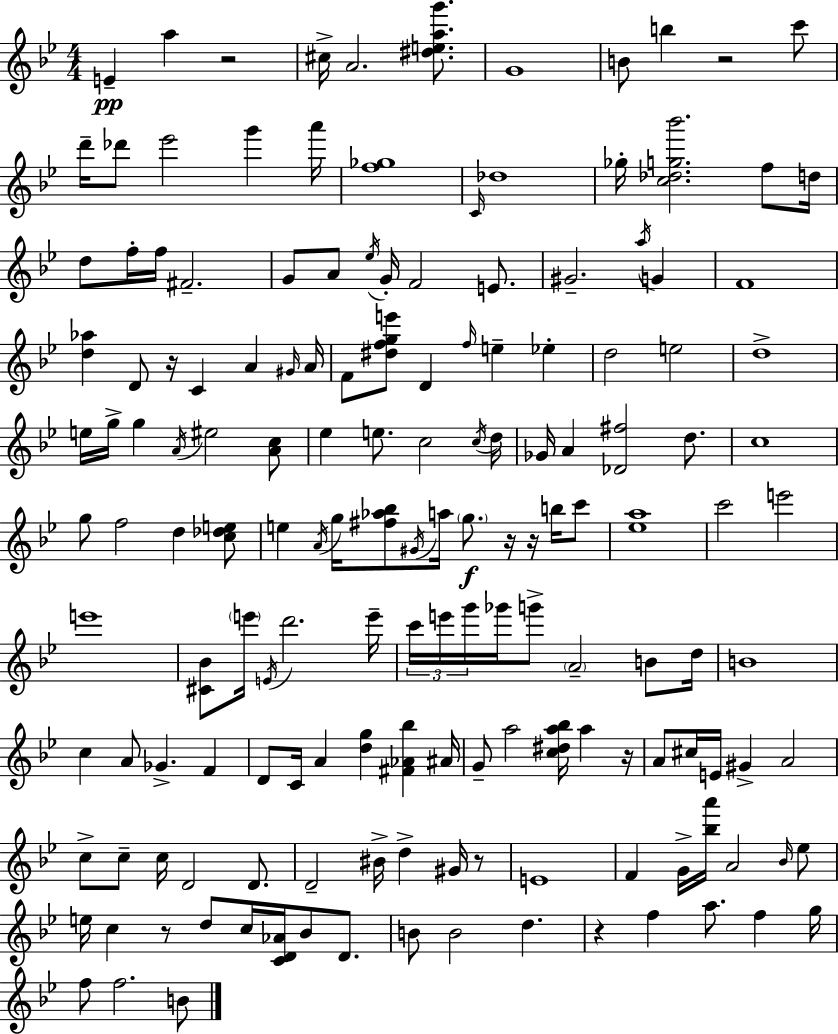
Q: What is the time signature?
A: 4/4